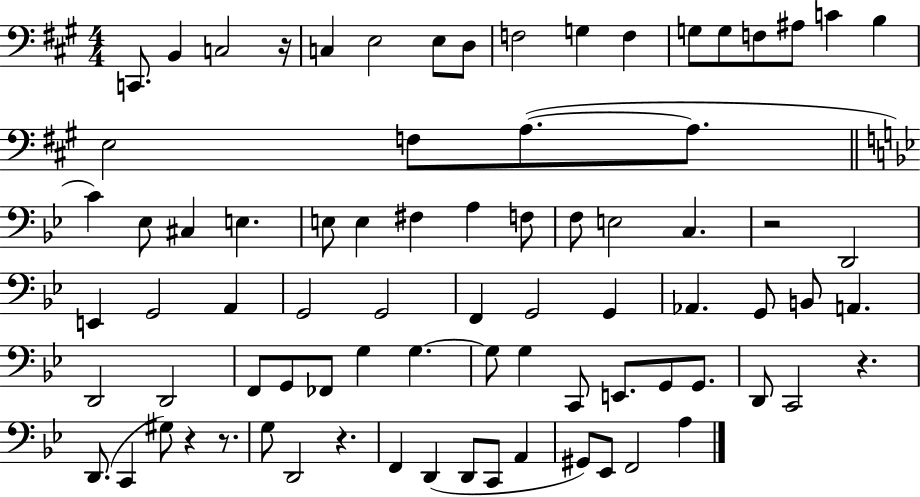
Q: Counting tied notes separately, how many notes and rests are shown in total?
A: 80